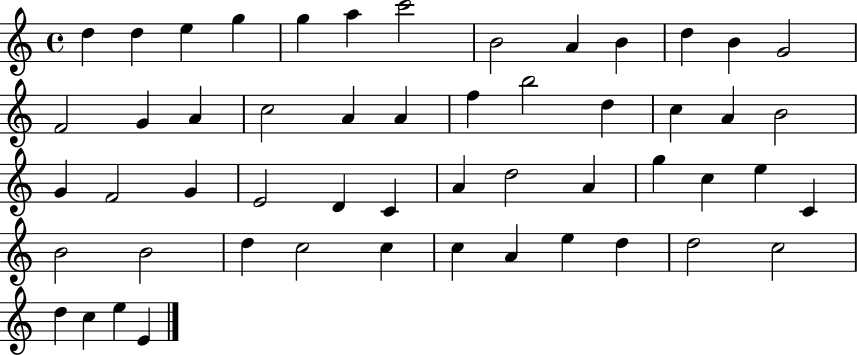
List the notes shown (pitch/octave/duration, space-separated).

D5/q D5/q E5/q G5/q G5/q A5/q C6/h B4/h A4/q B4/q D5/q B4/q G4/h F4/h G4/q A4/q C5/h A4/q A4/q F5/q B5/h D5/q C5/q A4/q B4/h G4/q F4/h G4/q E4/h D4/q C4/q A4/q D5/h A4/q G5/q C5/q E5/q C4/q B4/h B4/h D5/q C5/h C5/q C5/q A4/q E5/q D5/q D5/h C5/h D5/q C5/q E5/q E4/q